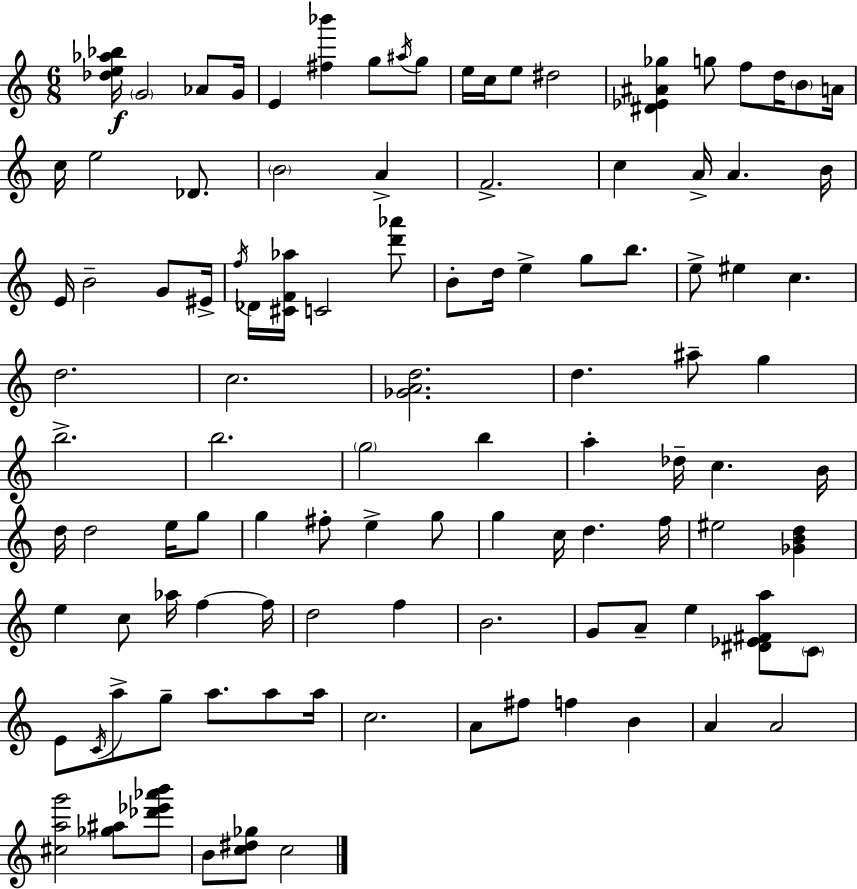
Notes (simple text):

[Db5,E5,Ab5,Bb5]/s G4/h Ab4/e G4/s E4/q [F#5,Bb6]/q G5/e {A#5/s} G5/e E5/s C5/s E5/e D#5/h [D#4,Eb4,A#4,Gb5]/q G5/e F5/e D5/s B4/e A4/s C5/s E5/h Db4/e. B4/h A4/q F4/h. C5/q A4/s A4/q. B4/s E4/s B4/h G4/e E#4/s {F5/s} Db4/s [C#4,F4,Ab5]/s C4/h [D6,Ab6]/e B4/e D5/s E5/q G5/e B5/e. E5/e E#5/q C5/q. D5/h. C5/h. [Gb4,A4,D5]/h. D5/q. A#5/e G5/q B5/h. B5/h. G5/h B5/q A5/q Db5/s C5/q. B4/s D5/s D5/h E5/s G5/e G5/q F#5/e E5/q G5/e G5/q C5/s D5/q. F5/s E#5/h [Gb4,B4,D5]/q E5/q C5/e Ab5/s F5/q F5/s D5/h F5/q B4/h. G4/e A4/e E5/q [D#4,Eb4,F#4,A5]/e C4/e E4/e {C4/s} A5/e G5/e A5/e. A5/e A5/s C5/h. A4/e F#5/e F5/q B4/q A4/q A4/h [C#5,A5,G6]/h [Gb5,A#5]/e [Db6,Eb6,Ab6,B6]/e B4/e [C5,D#5,Gb5]/e C5/h